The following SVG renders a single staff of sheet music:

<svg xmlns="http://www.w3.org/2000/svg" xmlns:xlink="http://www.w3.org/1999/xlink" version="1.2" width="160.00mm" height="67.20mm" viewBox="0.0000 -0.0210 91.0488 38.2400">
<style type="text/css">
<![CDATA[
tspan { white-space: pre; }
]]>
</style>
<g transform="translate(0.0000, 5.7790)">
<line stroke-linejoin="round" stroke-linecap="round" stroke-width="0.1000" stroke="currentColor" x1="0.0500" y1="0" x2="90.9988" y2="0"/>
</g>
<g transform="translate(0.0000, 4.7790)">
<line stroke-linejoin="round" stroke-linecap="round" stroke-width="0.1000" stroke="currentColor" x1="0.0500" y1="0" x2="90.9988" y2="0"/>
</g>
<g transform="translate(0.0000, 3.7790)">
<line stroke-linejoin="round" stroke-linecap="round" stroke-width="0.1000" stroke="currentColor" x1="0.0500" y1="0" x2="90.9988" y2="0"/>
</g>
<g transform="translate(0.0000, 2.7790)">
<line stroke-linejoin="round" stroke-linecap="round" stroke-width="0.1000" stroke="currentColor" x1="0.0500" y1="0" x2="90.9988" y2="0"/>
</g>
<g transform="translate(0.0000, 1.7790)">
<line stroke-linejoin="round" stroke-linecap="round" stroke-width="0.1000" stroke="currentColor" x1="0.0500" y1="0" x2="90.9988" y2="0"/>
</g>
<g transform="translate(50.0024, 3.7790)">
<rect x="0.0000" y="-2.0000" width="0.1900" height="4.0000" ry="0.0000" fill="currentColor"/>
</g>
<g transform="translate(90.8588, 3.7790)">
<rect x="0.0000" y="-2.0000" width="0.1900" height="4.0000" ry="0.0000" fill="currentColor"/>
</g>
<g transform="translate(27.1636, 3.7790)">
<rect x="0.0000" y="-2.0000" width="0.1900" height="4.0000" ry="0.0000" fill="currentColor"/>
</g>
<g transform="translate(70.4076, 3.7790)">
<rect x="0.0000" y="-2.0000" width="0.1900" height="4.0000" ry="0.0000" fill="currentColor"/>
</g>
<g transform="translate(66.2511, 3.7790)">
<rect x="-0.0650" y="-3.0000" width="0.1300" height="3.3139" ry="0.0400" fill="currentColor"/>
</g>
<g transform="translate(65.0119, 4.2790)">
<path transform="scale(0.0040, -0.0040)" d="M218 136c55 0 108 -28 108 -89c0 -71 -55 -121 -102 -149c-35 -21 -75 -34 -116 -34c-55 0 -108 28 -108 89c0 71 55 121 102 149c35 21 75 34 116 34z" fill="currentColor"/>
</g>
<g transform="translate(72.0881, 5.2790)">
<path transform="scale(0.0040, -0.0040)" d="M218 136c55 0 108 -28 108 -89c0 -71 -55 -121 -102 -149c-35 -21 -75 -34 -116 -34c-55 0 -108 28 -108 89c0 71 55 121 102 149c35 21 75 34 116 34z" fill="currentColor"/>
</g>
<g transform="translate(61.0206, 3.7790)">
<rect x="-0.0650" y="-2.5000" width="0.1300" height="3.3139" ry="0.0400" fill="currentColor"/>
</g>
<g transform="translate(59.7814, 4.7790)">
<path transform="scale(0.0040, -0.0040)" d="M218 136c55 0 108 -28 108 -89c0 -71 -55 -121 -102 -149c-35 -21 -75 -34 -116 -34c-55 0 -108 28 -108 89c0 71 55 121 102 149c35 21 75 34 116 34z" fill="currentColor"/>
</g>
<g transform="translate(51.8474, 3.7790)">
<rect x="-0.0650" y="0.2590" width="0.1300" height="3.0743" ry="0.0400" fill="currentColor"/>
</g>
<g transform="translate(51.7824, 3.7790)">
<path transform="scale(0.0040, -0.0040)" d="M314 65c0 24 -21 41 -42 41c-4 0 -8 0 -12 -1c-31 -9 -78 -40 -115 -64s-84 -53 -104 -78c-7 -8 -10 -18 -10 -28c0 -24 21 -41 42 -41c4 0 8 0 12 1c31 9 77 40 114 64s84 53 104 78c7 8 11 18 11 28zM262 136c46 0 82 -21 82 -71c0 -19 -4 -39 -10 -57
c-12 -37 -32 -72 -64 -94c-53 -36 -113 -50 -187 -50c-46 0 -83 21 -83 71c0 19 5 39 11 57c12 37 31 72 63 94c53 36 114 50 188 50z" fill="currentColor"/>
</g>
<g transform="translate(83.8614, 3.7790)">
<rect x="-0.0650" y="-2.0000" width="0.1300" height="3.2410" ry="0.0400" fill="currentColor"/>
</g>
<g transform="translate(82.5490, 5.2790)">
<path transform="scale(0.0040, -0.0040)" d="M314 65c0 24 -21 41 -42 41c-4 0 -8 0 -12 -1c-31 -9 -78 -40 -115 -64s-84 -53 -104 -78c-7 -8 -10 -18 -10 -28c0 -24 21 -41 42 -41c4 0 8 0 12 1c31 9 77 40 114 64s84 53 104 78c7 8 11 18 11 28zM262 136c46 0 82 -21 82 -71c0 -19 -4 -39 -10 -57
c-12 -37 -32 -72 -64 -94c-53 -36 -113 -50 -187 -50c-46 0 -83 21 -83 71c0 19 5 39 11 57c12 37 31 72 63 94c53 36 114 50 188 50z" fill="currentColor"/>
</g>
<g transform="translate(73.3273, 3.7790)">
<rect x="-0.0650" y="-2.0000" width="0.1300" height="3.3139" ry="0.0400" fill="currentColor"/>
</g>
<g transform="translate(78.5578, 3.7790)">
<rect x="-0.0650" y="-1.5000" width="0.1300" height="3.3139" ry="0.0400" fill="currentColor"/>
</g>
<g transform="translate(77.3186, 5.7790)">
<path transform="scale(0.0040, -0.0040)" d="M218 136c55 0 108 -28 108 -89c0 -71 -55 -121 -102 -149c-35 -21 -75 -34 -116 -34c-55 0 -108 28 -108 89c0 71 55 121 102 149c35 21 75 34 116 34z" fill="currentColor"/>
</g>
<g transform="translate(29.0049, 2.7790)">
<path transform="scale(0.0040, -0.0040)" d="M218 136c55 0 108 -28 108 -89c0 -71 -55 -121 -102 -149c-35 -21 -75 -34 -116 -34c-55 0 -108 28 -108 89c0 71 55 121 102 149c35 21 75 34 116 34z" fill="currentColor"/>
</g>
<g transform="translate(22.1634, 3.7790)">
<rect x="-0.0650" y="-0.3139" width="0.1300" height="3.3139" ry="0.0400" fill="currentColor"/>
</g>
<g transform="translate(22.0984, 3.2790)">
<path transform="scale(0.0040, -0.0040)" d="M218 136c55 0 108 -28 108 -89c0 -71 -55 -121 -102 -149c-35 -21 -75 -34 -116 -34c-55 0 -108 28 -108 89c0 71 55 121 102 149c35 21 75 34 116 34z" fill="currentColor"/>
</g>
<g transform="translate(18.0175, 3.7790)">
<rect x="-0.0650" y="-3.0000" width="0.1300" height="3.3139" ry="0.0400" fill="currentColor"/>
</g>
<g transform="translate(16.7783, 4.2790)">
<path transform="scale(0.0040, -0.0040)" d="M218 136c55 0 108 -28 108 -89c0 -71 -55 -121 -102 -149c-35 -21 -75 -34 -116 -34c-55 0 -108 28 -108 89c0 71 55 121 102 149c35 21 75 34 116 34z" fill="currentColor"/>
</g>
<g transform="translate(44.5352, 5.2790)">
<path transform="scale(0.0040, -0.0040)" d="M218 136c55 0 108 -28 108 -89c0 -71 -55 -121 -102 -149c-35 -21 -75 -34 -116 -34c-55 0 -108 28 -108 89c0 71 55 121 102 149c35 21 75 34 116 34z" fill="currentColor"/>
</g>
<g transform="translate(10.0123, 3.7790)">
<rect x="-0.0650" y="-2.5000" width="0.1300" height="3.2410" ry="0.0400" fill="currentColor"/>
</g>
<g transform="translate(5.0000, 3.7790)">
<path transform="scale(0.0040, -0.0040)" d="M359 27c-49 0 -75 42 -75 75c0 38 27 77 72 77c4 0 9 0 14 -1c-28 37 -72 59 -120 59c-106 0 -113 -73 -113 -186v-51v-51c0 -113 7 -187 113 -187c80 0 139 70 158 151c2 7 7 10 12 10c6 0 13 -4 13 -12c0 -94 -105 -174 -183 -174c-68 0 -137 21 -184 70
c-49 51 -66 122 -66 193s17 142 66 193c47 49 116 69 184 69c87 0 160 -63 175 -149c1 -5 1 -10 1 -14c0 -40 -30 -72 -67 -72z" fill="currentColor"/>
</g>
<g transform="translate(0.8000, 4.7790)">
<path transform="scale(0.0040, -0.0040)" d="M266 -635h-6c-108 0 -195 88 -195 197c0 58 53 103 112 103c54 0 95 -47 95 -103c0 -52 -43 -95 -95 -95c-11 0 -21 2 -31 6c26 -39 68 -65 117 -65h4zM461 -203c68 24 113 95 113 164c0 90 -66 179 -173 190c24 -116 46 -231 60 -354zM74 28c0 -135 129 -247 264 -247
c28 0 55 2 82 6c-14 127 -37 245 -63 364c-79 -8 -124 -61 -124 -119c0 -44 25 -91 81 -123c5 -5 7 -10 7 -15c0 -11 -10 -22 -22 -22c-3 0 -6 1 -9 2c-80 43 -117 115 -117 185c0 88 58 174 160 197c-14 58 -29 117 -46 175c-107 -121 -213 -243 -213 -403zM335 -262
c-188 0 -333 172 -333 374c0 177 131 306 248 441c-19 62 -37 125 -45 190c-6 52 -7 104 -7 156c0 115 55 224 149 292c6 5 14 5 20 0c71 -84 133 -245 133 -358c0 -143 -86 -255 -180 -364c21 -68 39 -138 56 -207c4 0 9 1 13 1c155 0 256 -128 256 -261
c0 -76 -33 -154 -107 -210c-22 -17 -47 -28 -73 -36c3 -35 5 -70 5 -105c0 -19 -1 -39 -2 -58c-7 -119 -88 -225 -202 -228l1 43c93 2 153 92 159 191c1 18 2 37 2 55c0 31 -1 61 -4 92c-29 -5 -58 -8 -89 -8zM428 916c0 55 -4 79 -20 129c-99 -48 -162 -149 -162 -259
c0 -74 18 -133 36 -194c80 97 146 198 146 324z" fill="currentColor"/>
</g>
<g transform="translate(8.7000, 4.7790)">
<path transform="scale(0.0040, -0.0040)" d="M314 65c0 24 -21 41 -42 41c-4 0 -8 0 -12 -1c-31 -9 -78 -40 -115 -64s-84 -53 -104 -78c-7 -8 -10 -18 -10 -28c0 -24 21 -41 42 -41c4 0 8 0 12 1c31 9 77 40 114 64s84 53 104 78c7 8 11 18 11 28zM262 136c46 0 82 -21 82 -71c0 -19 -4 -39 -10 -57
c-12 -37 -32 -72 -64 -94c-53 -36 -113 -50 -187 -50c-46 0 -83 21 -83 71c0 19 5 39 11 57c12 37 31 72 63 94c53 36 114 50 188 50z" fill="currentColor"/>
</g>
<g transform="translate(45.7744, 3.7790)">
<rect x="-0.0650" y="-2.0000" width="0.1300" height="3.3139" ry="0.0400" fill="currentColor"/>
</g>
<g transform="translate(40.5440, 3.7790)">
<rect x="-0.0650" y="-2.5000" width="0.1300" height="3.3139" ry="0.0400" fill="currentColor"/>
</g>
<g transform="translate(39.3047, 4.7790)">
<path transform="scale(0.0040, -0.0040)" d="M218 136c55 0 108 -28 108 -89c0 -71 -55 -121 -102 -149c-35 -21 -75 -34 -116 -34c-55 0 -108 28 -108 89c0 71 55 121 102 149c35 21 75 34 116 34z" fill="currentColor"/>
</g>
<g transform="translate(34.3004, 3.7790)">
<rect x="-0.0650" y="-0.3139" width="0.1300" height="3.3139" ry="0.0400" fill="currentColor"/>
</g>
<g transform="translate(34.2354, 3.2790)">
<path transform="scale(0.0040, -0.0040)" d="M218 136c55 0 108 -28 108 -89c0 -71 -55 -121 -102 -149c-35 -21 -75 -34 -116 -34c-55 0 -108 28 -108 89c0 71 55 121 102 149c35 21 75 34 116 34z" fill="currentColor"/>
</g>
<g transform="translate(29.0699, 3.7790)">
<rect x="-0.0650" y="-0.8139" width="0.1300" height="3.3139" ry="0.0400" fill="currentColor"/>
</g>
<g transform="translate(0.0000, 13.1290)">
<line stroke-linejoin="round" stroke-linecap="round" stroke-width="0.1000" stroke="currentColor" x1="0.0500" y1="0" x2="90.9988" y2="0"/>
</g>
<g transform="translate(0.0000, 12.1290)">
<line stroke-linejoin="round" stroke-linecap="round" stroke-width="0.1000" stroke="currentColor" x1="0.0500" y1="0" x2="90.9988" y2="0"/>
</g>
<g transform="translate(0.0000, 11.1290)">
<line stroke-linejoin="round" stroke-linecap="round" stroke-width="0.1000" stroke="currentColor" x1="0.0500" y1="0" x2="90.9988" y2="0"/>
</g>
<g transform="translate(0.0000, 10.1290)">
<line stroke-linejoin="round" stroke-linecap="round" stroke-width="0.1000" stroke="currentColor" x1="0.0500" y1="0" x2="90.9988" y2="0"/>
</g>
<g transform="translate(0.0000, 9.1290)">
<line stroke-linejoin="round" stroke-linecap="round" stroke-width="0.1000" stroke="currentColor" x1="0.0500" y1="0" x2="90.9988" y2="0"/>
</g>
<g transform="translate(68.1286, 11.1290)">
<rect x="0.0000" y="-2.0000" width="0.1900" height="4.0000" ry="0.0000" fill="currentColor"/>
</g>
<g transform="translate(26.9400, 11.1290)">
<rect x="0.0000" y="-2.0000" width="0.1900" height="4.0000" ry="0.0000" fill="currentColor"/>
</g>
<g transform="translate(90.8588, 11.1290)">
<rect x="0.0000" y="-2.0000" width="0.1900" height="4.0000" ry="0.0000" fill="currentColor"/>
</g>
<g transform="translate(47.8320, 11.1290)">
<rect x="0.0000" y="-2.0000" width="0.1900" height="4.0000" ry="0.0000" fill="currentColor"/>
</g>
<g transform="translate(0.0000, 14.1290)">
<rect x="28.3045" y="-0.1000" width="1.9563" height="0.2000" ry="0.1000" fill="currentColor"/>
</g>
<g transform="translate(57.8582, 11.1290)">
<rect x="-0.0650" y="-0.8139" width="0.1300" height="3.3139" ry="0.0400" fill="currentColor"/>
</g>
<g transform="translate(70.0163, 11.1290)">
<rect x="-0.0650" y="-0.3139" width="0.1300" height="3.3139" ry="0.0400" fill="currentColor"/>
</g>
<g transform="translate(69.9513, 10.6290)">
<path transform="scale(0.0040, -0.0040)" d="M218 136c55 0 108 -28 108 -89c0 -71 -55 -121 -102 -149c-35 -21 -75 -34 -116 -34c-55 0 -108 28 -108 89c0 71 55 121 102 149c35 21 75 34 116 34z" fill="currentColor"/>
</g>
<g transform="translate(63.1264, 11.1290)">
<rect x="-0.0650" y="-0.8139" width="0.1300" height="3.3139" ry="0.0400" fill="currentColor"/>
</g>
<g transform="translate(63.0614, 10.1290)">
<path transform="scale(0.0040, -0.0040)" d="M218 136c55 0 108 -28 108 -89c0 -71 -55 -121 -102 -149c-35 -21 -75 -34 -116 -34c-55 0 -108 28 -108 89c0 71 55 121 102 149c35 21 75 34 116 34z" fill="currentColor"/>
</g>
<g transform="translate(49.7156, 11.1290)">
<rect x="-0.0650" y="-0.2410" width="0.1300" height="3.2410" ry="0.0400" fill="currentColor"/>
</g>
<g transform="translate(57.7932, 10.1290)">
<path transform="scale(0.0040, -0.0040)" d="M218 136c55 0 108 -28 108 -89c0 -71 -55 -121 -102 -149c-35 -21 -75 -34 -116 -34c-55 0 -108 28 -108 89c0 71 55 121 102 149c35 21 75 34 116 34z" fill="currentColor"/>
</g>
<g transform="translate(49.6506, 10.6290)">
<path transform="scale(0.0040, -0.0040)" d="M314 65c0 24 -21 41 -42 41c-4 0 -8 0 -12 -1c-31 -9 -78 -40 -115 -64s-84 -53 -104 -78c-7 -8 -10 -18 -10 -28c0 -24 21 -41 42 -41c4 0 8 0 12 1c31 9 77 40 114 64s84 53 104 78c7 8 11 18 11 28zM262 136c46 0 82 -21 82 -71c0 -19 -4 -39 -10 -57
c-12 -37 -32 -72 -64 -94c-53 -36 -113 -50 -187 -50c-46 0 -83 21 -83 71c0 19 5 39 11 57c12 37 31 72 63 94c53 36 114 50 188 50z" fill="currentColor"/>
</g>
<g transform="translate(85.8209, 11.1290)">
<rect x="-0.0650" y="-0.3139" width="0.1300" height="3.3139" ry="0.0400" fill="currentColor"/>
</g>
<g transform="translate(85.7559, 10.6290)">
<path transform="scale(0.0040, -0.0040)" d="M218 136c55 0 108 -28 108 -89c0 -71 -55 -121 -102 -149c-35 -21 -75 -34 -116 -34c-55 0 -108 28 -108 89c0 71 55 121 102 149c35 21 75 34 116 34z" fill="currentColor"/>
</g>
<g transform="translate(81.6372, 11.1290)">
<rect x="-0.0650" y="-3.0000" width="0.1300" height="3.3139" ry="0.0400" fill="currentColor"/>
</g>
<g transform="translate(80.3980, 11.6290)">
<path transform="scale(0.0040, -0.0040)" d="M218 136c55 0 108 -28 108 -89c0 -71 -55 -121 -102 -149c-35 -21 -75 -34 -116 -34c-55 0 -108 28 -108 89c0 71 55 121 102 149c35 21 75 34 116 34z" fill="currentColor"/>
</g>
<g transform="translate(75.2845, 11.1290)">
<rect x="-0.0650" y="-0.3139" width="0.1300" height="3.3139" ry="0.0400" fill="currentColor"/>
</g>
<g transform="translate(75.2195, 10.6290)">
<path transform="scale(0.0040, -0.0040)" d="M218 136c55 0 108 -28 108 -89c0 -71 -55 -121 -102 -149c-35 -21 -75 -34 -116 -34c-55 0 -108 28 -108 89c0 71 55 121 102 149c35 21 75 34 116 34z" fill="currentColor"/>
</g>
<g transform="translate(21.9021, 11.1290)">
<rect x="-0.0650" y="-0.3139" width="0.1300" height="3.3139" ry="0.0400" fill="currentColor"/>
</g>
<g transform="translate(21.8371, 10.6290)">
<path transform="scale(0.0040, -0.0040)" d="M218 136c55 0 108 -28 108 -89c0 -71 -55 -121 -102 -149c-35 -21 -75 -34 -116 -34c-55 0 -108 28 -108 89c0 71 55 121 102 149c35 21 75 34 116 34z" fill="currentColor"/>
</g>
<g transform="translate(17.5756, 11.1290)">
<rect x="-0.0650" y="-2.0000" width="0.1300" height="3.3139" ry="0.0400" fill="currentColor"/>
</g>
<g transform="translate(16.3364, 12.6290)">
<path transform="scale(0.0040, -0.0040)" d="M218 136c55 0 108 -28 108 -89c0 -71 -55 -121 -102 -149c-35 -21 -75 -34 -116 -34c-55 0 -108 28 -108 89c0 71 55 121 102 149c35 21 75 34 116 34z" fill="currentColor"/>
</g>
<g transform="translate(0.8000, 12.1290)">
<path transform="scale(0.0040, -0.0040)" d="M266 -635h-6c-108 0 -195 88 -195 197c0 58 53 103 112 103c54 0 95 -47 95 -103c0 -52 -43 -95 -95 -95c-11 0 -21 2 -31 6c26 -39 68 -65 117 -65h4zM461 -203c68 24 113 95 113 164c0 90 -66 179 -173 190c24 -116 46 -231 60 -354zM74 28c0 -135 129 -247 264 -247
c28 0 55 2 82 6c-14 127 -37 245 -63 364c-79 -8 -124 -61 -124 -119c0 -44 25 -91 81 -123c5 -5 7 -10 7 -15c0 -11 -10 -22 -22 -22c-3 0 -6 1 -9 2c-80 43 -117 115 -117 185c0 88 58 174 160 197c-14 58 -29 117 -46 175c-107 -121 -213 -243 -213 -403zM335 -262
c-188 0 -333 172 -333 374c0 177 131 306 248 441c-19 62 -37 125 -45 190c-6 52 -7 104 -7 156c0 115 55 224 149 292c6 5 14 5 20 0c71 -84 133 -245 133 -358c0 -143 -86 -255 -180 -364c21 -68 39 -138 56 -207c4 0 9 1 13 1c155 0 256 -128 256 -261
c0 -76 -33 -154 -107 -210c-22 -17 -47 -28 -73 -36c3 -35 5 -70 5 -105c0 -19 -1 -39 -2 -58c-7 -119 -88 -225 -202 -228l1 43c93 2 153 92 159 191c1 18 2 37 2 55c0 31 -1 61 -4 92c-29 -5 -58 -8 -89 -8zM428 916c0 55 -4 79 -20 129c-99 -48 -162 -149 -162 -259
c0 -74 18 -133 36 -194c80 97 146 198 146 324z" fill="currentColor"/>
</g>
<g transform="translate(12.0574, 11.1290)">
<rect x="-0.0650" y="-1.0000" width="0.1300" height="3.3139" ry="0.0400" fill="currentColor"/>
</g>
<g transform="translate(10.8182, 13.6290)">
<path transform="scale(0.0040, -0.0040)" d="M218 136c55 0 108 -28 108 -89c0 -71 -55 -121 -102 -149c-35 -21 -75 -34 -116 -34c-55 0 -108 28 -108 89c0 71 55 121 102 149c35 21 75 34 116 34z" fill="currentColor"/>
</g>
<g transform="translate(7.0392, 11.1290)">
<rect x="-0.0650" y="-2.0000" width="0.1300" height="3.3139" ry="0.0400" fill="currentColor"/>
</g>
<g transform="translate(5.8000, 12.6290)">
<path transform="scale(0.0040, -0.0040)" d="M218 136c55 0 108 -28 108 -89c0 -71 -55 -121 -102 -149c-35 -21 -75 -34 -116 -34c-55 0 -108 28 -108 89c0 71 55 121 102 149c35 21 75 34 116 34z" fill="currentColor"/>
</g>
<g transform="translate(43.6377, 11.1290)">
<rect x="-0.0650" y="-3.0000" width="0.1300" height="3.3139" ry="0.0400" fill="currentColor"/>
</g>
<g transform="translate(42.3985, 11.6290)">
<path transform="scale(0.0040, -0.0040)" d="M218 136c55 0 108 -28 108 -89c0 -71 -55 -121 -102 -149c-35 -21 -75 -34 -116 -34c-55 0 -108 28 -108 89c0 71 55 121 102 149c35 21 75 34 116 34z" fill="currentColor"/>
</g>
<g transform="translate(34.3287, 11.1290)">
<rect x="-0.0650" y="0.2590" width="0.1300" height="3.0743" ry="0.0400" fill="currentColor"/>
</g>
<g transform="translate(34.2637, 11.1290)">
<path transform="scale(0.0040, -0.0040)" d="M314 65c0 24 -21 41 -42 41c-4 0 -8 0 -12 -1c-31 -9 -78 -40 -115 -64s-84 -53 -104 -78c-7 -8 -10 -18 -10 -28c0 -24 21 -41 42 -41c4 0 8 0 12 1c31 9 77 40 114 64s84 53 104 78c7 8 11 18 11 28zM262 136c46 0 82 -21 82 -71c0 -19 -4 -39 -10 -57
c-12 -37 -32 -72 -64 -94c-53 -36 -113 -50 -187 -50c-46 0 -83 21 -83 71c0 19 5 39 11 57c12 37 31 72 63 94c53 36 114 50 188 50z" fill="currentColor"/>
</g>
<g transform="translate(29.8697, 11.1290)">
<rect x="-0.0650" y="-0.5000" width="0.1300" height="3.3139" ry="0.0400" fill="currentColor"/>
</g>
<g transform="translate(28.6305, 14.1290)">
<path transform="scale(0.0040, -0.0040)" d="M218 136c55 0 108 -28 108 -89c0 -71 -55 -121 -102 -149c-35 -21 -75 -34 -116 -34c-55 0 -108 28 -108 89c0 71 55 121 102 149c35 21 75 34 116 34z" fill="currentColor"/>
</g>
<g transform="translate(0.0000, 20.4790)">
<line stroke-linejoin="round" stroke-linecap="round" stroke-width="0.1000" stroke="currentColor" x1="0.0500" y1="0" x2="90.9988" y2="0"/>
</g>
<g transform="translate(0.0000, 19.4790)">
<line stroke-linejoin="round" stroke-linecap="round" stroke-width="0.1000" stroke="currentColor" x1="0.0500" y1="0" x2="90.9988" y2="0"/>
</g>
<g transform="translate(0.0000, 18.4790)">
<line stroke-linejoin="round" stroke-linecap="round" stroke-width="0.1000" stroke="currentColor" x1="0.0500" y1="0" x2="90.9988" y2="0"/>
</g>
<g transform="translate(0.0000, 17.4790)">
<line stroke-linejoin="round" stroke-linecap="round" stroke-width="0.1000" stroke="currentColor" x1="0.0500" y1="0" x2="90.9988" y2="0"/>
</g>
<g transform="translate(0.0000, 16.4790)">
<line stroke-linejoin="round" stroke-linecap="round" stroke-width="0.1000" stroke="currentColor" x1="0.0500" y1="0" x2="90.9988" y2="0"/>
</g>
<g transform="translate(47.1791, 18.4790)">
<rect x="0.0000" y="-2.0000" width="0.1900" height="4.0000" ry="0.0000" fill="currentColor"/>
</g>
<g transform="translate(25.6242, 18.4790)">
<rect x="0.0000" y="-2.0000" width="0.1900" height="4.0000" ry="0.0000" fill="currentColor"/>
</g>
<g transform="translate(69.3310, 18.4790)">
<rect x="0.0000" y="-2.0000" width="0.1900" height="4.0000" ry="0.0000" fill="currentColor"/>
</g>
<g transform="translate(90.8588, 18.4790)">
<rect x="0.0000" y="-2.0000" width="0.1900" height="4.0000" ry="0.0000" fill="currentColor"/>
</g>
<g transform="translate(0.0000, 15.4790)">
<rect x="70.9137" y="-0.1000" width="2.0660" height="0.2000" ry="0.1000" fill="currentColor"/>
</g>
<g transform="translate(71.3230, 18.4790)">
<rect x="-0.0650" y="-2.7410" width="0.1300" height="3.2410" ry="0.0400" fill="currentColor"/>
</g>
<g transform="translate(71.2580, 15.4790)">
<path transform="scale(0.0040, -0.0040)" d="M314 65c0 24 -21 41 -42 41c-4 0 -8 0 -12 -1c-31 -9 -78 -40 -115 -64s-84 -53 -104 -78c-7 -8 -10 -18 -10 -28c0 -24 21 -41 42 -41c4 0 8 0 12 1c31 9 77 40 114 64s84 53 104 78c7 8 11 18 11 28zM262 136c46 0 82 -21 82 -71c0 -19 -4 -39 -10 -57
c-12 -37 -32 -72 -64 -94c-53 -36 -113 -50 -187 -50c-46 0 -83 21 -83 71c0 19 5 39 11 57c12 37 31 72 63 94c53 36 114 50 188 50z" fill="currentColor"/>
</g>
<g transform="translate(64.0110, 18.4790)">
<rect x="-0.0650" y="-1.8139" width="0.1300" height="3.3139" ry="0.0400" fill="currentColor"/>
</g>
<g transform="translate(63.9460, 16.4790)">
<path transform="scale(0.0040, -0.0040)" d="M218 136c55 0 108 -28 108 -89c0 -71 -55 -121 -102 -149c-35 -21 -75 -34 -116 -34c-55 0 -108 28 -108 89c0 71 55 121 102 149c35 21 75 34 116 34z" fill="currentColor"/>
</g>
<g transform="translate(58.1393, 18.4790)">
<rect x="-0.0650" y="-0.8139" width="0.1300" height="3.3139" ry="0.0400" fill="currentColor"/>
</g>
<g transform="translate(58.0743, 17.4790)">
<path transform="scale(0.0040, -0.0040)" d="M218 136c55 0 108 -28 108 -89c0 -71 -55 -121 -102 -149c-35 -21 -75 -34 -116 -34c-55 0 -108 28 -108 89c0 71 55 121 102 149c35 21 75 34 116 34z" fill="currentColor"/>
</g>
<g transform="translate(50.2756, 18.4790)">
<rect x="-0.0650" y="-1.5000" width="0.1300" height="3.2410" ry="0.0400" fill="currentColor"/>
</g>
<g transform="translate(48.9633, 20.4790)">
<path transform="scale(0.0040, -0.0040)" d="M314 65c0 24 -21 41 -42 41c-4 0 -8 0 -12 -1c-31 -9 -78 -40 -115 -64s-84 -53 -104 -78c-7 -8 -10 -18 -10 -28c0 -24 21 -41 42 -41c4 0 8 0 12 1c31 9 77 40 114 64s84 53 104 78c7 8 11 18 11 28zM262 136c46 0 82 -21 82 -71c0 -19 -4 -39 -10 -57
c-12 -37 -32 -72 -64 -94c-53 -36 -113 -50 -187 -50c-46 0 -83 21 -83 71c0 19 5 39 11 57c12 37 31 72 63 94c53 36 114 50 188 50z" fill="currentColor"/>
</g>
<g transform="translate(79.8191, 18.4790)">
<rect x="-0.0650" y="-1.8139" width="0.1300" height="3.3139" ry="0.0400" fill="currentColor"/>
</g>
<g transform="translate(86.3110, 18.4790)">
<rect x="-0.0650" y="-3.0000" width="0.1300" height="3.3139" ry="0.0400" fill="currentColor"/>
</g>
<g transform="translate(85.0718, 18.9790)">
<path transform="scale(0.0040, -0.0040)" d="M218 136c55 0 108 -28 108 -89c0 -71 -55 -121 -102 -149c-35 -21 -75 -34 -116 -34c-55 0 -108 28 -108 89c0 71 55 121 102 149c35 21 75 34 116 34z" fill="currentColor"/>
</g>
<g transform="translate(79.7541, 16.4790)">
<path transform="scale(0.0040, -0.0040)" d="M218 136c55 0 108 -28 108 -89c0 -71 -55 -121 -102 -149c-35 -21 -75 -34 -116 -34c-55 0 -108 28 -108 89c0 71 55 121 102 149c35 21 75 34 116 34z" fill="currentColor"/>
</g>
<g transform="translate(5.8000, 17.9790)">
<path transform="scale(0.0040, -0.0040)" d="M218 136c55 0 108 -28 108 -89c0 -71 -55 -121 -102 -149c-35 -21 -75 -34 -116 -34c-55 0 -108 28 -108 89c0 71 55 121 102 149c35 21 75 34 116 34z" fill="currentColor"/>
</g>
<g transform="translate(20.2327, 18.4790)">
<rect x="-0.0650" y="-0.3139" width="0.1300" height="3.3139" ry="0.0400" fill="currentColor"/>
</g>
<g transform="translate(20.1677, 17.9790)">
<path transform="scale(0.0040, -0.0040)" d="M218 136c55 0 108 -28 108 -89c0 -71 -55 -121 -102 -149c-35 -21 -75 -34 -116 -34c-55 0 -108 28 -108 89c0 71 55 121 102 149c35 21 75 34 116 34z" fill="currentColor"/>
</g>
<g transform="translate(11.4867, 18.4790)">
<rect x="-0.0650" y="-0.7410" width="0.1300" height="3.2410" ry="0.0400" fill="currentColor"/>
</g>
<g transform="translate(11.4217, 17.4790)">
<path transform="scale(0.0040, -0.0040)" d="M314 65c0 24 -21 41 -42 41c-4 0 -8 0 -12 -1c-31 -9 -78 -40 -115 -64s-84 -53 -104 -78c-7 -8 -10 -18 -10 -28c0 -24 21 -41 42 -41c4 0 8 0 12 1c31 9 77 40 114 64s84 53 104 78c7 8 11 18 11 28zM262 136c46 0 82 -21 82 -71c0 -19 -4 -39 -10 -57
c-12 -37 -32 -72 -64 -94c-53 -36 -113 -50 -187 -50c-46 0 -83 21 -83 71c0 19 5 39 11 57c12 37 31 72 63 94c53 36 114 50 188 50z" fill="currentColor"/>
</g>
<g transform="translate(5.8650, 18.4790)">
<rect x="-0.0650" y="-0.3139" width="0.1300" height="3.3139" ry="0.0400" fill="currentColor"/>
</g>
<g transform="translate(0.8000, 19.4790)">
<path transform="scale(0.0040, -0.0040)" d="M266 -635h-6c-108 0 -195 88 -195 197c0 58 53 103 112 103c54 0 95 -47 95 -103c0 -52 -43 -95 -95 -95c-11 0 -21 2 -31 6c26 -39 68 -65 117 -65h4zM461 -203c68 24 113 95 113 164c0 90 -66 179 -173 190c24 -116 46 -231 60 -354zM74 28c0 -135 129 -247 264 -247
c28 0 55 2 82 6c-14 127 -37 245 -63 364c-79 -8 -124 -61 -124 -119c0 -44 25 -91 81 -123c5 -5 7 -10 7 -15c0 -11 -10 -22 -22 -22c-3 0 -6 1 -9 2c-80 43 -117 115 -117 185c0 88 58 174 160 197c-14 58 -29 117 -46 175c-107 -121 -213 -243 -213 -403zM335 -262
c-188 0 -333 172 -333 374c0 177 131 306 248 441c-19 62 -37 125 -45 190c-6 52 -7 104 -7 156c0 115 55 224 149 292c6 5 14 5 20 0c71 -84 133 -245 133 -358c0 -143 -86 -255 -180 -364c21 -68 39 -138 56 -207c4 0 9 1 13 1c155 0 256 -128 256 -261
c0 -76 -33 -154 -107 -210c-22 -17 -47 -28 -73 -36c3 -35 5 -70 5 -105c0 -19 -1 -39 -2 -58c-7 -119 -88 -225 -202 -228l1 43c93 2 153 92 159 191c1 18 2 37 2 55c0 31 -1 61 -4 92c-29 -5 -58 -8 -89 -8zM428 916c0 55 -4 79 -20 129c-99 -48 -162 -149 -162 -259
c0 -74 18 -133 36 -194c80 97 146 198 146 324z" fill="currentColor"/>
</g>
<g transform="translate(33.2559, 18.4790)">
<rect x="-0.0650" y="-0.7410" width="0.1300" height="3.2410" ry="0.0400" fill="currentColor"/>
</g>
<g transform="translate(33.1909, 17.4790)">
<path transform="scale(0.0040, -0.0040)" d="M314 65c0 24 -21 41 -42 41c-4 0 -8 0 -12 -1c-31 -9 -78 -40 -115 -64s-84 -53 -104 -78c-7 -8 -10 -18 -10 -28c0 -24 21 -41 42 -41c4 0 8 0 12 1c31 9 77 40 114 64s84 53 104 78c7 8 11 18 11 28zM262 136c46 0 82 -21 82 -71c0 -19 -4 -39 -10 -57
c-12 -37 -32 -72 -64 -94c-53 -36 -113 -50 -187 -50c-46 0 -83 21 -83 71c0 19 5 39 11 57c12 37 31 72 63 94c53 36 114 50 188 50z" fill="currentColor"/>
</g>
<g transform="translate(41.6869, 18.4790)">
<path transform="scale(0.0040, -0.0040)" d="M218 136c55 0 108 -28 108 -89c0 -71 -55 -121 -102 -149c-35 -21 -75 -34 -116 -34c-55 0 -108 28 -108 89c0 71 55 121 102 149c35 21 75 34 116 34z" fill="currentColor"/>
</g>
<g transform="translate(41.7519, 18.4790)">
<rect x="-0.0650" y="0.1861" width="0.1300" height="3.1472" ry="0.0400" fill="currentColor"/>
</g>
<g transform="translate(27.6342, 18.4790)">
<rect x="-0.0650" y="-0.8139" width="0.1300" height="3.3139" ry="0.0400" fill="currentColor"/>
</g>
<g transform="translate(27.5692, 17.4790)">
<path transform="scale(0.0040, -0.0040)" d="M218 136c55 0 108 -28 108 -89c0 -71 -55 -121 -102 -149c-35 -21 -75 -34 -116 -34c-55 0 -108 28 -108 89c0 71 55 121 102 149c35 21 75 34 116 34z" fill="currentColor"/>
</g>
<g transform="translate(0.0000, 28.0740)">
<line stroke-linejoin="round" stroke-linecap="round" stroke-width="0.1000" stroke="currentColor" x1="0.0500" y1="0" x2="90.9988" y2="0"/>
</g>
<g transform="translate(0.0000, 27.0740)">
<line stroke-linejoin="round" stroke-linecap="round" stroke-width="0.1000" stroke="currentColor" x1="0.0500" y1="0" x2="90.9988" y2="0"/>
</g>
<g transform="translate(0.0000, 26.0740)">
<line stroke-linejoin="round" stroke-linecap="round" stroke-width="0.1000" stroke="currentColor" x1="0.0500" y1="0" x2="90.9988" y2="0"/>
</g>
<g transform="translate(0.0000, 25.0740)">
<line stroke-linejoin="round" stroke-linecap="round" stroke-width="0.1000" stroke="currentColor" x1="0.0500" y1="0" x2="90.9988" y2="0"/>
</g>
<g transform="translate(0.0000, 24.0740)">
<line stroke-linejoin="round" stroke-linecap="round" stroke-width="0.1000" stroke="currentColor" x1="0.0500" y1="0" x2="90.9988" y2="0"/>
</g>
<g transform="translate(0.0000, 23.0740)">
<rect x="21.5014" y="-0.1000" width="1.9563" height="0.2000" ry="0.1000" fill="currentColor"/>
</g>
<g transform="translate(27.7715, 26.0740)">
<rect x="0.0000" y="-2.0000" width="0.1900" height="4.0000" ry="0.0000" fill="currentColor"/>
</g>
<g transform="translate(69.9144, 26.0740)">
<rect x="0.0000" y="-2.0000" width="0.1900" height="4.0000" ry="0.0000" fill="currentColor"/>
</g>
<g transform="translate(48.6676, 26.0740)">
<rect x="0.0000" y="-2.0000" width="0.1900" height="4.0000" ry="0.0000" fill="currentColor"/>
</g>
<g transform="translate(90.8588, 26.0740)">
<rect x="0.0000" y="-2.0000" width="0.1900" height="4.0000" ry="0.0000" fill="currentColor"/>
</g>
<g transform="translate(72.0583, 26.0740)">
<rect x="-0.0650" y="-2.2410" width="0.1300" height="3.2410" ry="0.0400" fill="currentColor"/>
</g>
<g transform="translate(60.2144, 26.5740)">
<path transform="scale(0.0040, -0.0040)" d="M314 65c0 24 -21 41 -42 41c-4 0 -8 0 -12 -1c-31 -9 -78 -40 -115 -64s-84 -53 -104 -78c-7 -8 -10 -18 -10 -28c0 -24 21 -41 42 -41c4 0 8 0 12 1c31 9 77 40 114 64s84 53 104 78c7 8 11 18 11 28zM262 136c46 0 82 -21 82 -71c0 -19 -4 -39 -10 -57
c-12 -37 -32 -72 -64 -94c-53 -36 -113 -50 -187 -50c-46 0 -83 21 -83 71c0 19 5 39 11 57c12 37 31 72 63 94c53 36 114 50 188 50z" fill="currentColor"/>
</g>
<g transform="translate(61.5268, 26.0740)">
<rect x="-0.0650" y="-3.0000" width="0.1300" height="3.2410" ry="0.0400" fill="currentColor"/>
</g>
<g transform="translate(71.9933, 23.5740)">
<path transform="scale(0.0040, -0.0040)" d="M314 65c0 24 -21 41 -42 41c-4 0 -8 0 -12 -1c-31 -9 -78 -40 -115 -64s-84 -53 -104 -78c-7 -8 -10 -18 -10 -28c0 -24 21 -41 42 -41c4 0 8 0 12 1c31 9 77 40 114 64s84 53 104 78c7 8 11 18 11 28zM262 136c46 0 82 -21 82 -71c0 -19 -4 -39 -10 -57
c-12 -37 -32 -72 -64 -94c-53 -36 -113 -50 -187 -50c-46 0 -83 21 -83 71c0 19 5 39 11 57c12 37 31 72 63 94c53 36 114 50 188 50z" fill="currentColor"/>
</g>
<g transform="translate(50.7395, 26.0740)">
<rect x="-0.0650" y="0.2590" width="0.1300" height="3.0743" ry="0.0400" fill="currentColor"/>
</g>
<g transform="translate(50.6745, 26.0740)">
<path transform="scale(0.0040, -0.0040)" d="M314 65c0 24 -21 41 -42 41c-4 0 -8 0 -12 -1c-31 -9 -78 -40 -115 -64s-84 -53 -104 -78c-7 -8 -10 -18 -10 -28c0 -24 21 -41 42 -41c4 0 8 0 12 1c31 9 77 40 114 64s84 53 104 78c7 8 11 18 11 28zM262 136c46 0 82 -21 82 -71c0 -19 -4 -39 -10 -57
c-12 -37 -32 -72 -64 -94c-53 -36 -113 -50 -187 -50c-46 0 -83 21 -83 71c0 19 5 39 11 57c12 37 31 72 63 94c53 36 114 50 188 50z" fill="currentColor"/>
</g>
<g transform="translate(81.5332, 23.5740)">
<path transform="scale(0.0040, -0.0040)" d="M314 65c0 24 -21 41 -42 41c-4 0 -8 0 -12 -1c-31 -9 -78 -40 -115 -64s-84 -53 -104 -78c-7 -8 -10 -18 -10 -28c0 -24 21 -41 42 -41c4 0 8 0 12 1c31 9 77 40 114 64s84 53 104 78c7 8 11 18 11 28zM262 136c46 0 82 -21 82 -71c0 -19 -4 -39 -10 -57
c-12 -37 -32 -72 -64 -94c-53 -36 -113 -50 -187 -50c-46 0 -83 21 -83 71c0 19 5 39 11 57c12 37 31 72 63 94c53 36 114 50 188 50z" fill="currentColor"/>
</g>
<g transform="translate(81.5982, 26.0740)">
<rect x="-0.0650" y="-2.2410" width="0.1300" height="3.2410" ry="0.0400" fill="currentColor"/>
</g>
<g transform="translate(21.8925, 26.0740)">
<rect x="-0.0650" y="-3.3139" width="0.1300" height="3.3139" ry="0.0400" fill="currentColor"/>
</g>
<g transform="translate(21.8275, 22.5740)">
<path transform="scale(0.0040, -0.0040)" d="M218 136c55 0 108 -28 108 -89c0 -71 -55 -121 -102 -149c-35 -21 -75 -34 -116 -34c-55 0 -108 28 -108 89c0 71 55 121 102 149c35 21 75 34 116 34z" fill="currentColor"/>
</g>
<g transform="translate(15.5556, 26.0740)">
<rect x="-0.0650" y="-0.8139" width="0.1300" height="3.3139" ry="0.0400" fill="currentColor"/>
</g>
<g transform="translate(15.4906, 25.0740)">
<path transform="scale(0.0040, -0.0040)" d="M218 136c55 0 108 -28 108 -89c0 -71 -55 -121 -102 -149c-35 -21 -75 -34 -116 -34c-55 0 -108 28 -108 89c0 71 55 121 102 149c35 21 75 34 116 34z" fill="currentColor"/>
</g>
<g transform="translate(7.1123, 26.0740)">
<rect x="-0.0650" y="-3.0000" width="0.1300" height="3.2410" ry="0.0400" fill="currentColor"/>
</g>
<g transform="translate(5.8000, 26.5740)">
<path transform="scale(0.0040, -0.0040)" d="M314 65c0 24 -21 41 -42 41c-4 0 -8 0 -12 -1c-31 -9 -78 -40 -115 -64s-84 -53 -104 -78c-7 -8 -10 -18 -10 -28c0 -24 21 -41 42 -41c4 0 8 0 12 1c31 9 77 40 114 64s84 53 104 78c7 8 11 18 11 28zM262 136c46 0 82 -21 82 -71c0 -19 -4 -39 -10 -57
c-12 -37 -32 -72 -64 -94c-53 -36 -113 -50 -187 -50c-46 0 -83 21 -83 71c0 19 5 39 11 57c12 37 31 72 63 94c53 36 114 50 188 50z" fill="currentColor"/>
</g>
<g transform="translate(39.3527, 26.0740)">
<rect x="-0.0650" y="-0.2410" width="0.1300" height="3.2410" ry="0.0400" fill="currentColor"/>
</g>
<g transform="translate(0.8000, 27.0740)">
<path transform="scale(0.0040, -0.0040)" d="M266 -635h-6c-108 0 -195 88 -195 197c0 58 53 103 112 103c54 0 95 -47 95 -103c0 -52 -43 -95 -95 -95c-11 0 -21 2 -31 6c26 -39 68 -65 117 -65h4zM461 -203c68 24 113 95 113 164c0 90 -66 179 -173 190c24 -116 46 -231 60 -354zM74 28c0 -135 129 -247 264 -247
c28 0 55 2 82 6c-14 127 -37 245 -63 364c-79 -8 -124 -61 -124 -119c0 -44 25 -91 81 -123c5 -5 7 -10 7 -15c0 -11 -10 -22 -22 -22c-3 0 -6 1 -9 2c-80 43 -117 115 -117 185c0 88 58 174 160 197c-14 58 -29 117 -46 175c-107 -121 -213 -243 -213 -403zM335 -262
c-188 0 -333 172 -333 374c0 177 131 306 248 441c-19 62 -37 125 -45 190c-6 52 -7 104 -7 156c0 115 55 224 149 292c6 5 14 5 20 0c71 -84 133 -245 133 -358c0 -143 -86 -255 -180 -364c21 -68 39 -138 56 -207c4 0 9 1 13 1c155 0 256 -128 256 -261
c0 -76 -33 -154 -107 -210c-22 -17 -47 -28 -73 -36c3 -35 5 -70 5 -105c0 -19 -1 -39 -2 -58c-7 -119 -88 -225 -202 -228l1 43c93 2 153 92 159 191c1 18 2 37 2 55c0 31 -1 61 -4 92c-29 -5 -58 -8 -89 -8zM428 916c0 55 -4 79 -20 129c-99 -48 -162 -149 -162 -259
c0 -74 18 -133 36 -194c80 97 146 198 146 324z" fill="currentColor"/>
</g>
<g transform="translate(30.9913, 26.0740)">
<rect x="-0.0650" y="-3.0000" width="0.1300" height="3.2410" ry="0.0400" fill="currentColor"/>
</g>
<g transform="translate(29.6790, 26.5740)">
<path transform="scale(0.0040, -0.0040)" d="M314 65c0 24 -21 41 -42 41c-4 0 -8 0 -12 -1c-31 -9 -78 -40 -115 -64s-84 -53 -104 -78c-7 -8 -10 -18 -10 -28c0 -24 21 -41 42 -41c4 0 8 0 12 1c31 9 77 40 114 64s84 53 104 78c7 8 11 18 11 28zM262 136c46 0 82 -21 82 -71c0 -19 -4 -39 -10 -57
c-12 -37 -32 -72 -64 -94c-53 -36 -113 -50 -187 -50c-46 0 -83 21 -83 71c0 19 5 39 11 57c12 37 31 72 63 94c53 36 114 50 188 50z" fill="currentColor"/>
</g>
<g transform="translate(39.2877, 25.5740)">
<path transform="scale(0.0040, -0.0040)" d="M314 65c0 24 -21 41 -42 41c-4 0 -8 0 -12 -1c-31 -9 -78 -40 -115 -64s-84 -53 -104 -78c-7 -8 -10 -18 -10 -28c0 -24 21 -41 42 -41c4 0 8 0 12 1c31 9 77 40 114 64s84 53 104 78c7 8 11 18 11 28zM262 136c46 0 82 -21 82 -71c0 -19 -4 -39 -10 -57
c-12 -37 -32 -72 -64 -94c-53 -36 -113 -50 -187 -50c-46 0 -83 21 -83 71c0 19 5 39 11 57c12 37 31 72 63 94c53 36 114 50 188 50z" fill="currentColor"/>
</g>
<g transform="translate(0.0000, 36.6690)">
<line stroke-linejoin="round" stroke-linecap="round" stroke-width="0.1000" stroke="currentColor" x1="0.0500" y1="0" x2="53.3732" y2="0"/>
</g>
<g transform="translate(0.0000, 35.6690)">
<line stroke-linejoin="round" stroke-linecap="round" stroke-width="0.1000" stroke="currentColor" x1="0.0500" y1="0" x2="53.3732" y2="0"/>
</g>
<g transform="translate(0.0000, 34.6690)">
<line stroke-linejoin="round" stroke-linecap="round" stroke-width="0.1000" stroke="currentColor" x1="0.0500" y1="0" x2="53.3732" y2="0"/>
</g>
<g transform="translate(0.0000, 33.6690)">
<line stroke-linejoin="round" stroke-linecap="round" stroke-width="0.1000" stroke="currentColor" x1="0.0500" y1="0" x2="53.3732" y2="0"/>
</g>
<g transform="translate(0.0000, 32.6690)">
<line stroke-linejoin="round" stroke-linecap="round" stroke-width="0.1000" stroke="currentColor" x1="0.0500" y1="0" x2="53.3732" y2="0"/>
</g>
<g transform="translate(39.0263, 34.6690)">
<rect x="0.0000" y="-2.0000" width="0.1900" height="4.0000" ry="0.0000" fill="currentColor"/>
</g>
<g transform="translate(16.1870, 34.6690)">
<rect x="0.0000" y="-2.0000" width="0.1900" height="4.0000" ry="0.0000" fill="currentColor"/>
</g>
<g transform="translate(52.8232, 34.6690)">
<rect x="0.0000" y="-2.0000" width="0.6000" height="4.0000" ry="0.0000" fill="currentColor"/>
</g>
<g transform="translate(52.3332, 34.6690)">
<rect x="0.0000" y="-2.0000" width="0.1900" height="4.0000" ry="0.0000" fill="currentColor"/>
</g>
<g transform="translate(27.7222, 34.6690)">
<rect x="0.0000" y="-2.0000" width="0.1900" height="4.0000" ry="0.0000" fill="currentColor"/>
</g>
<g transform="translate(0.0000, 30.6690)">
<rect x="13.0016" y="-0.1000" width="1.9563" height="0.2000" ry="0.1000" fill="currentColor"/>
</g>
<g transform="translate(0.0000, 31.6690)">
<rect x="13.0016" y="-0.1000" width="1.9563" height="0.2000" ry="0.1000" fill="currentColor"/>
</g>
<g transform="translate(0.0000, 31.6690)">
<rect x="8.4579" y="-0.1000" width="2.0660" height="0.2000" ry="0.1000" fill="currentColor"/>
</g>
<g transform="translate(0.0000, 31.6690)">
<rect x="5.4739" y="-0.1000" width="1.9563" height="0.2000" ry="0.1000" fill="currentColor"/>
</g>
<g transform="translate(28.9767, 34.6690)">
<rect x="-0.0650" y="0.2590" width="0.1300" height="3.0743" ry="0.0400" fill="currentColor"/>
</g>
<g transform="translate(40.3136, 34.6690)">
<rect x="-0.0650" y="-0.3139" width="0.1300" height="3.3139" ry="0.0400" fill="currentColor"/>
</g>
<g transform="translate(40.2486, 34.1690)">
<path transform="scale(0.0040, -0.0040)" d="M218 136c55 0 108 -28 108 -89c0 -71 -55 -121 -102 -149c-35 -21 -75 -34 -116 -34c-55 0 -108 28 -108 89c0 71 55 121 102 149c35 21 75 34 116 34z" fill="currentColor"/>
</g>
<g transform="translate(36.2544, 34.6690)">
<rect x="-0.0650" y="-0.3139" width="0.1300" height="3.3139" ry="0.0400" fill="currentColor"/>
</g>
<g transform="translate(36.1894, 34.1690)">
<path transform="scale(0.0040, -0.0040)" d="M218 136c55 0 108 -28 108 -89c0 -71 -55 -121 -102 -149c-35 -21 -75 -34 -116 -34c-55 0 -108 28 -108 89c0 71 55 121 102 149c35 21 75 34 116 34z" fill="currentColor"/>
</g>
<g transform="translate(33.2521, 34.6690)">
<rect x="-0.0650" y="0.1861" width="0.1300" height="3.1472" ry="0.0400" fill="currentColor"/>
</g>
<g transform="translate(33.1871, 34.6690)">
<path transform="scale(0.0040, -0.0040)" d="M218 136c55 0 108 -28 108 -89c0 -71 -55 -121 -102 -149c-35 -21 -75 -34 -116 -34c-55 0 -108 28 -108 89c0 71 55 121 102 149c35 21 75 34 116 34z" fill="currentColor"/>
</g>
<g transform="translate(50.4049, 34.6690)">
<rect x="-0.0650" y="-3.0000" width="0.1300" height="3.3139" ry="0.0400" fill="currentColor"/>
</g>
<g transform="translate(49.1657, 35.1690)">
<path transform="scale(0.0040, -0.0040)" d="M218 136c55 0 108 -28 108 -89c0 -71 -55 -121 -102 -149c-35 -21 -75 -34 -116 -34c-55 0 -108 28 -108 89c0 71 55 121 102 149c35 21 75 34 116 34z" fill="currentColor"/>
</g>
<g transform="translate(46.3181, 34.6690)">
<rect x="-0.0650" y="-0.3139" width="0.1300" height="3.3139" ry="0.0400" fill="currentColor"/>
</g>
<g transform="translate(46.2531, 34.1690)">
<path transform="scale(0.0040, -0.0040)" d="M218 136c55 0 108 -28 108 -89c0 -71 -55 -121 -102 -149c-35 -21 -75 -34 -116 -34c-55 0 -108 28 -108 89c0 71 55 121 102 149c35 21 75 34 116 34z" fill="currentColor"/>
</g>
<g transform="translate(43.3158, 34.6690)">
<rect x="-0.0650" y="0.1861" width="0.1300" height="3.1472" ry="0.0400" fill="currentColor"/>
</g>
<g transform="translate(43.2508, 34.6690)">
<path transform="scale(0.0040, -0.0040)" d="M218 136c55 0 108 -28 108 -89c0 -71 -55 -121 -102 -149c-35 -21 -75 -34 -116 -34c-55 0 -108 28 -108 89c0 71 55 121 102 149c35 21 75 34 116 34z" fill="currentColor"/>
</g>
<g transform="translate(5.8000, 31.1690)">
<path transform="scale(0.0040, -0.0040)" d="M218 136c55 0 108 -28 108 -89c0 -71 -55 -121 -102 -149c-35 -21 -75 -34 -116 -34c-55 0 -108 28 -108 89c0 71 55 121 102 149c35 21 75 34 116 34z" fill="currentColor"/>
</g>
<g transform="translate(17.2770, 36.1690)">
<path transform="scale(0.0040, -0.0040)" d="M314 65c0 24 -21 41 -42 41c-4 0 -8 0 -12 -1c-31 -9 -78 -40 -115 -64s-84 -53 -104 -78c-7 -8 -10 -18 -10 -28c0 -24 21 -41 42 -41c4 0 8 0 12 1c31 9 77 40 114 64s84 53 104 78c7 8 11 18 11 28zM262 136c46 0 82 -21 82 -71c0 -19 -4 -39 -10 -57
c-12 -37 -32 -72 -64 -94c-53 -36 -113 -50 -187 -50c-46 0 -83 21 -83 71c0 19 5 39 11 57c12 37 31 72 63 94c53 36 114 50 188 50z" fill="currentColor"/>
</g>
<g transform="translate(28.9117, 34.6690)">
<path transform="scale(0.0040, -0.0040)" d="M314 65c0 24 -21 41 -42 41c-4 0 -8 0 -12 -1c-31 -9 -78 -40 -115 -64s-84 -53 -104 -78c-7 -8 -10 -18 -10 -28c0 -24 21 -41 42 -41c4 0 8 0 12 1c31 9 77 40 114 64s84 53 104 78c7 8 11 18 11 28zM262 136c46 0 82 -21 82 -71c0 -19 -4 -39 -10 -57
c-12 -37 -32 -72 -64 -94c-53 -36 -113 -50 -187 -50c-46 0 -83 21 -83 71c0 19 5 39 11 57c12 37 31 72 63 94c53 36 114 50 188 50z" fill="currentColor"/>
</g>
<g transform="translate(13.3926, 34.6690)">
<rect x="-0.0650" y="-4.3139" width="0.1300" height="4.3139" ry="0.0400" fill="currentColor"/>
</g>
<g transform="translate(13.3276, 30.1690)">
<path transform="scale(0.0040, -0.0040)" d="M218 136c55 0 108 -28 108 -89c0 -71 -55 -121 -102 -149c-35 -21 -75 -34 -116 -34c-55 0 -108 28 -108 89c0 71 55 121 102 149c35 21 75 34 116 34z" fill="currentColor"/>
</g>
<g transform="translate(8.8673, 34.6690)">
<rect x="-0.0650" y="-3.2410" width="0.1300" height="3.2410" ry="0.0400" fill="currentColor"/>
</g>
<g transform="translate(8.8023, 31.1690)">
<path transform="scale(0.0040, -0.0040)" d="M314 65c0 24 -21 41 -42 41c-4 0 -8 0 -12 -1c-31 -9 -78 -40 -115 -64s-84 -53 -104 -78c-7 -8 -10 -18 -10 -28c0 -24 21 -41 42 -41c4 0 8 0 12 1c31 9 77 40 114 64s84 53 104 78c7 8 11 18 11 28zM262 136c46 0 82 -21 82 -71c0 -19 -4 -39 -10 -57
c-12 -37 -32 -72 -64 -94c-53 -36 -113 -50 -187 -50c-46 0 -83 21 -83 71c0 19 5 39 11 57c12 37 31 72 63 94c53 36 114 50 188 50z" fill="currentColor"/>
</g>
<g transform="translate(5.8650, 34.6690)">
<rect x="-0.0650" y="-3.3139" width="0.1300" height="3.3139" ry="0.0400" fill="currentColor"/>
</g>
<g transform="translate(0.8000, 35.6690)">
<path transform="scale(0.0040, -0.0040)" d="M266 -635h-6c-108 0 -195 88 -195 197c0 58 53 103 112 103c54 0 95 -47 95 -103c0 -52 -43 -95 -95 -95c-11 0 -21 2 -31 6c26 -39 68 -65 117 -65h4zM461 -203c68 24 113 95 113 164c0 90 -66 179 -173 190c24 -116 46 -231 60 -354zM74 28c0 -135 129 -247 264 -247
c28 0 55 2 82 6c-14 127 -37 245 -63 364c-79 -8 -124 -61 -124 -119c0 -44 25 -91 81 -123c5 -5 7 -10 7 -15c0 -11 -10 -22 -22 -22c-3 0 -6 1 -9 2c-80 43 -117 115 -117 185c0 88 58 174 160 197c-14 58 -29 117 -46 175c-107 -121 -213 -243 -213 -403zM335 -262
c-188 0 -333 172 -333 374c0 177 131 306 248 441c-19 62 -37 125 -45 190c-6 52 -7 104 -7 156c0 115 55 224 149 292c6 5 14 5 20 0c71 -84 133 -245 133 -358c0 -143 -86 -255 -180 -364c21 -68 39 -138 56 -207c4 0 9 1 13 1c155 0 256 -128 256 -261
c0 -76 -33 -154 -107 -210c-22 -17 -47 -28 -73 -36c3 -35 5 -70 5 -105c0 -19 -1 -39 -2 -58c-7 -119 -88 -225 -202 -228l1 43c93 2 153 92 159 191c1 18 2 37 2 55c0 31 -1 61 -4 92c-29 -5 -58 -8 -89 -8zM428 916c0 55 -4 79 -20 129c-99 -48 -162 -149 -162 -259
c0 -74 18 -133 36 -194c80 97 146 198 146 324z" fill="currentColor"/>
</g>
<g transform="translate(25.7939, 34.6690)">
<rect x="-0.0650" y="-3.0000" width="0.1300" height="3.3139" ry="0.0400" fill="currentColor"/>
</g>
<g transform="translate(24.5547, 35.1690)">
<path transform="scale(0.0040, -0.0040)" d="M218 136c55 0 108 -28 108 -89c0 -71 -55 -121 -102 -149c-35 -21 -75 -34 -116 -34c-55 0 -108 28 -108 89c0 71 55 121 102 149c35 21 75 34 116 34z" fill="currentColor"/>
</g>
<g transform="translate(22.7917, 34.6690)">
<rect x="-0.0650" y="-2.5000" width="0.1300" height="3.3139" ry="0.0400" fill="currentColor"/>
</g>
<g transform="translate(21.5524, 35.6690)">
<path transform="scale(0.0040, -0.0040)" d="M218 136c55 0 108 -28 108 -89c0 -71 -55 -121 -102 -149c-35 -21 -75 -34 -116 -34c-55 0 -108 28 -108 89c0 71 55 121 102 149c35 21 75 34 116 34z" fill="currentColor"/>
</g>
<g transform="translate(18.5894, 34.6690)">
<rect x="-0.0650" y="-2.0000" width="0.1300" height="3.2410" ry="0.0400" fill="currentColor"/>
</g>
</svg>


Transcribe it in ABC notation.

X:1
T:
M:C
L:1/8
K:C
G4 A2 c2 | d2 c2 G2 F2 | B4 G2 A2 | F2 E2 F4 |
F2 D2 F2 c2 | C2 B4 A2 | c4 d2 d2 | c2 c2 A2 c2 |
c2 d4 c2 | d2 d4 B2 | E4 d2 f2 | a4 f2 A2 |
A4 d2 b2 | A4 c4 | B4 A4 | g4 g4 |
b2 b4 d'2 | F4 G2 A2 | B4 B2 c2 | c2 B2 c2 A2 |]